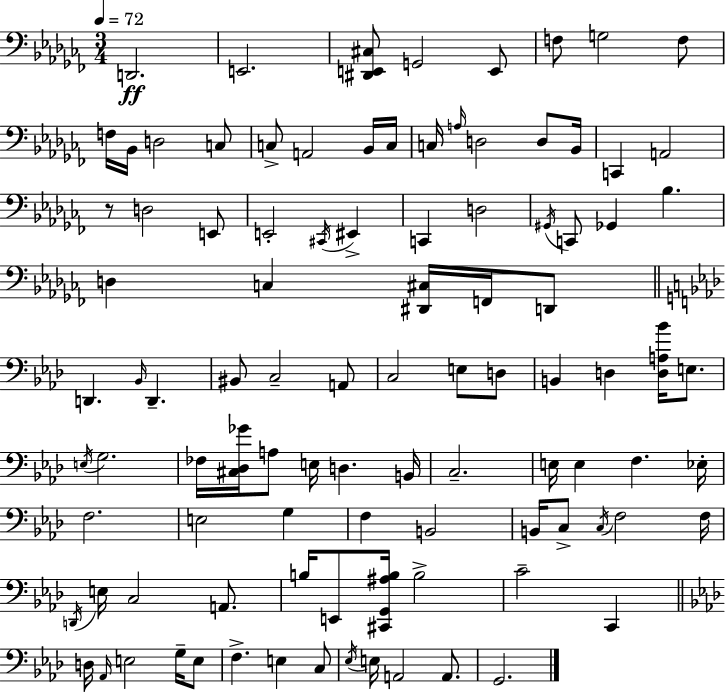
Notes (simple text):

D2/h. E2/h. [D#2,E2,C#3]/e G2/h E2/e F3/e G3/h F3/e F3/s Bb2/s D3/h C3/e C3/e A2/h Bb2/s C3/s C3/s {A3/s} D3/h D3/e Bb2/s C2/q A2/h R/e D3/h E2/e E2/h {C#2/s} E#2/q C2/q D3/h {G#2/s} C2/e Gb2/q Bb3/q. D3/q C3/q [D#2,C#3]/s F2/s D2/e D2/q. {Bb2/s} D2/q. B#2/e C3/h A2/e C3/h E3/e D3/e B2/q D3/q [D3,A3,Bb4]/s E3/e. {E3/s} G3/h. Fb3/s [C#3,Db3,Gb4]/s A3/e E3/s D3/q. B2/s C3/h. E3/s E3/q F3/q. Eb3/s F3/h. E3/h G3/q F3/q B2/h B2/s C3/e {C3/s} F3/h F3/s {D2/s} E3/s C3/h A2/e. B3/s E2/e [C#2,G2,A#3,B3]/s B3/h C4/h C2/q D3/s {Ab2/s} E3/h G3/s E3/e F3/q. E3/q C3/e {Eb3/s} E3/s A2/h A2/e. G2/h.